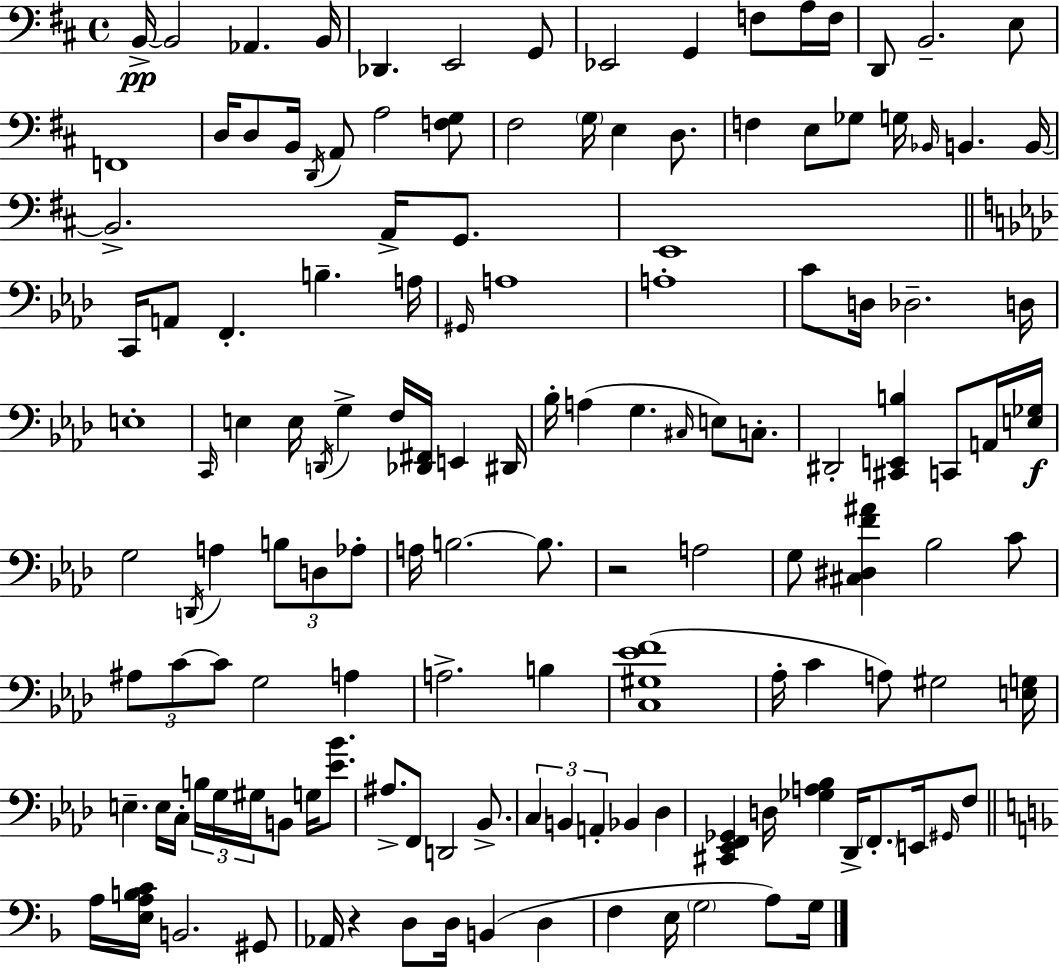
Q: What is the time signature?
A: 4/4